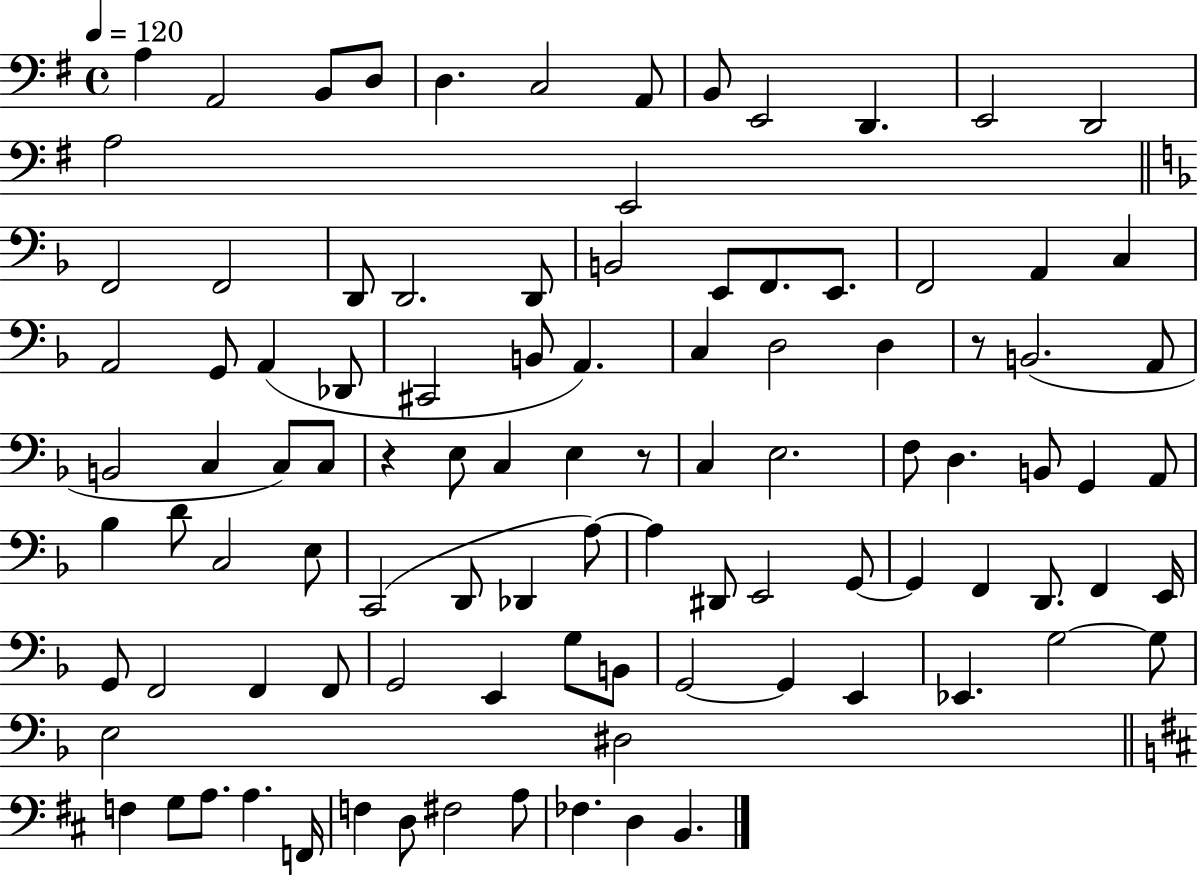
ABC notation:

X:1
T:
M:C
L:1/8
Q:1/4=120
K:G clef=bass
A,2 A,,4 B,, D, | D,3 C,4 A,, | B,, E,,4 D,,3 | E,,4 D,,4 |
A,4 E,,4 ||
K:Dm clef=bass
F,,4 F,,4 | D,, D,,6 D,, | =B,,4 E,, F,,3/2 E,,3/2 | F,,4 A,,2 C,2 |
A,,4 G,, (A,,2 _D,, | ^C,,4 =B,, A,,3) | C,2 D,4 D,2 | z (=B,,6 A,, |
=B,,4 C,2 C,) C, | z2 E, C,2 E,2 z | C,2 E,6 | F, D,3 =B,, G,,2 A,, |
B,2 D C,4 E, | (C,,4 D,, _D,,2 A,-) | A,2 ^D,, E,,4 G,,- | G,,2 F,,2 D,,3/2 F,,2 E,,/2 |
G,, F,,4 F,,2 F,, | G,,4 E,,2 G, =B,, | G,,4- G,,2 E,,2 | _E,,3 G,4- G, |
E,4 ^D,4 ||
K:D clef=bass
=F,2 G, A,3/2 A,3 =F,,/2 | =F,2 D, ^F,4 A, | _F,3 D,2 B,,3 |]